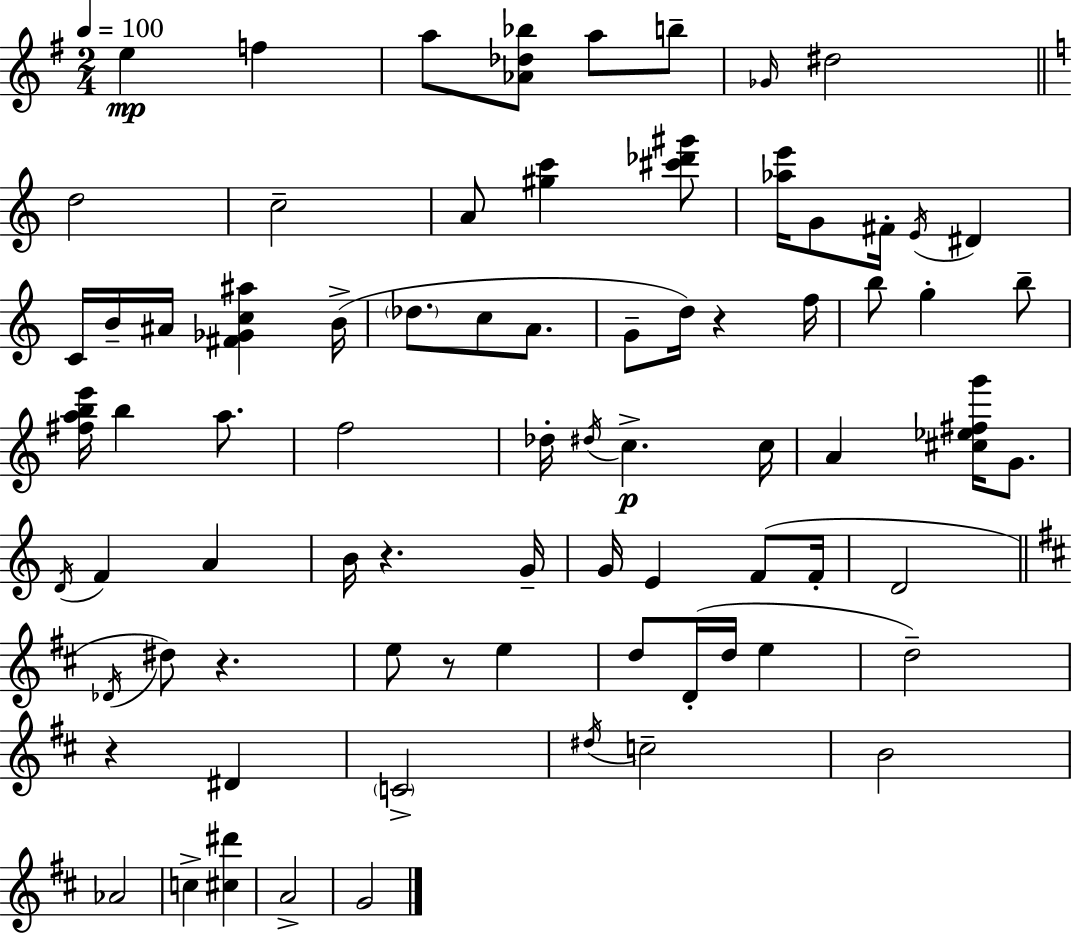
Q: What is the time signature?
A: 2/4